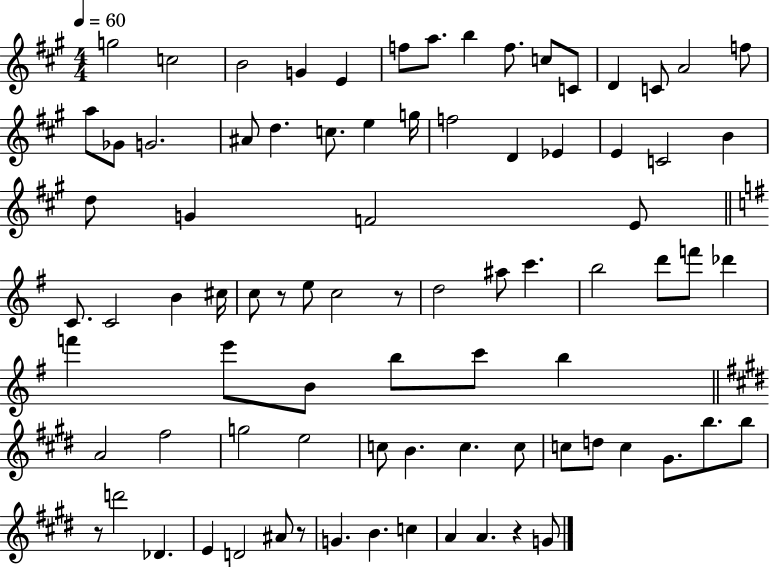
{
  \clef treble
  \numericTimeSignature
  \time 4/4
  \key a \major
  \tempo 4 = 60
  g''2 c''2 | b'2 g'4 e'4 | f''8 a''8. b''4 f''8. c''8 c'8 | d'4 c'8 a'2 f''8 | \break a''8 ges'8 g'2. | ais'8 d''4. c''8. e''4 g''16 | f''2 d'4 ees'4 | e'4 c'2 b'4 | \break d''8 g'4 f'2 e'8 | \bar "||" \break \key g \major c'8. c'2 b'4 cis''16 | c''8 r8 e''8 c''2 r8 | d''2 ais''8 c'''4. | b''2 d'''8 f'''8 des'''4 | \break f'''4 e'''8 b'8 b''8 c'''8 b''4 | \bar "||" \break \key e \major a'2 fis''2 | g''2 e''2 | c''8 b'4. c''4. c''8 | c''8 d''8 c''4 gis'8. b''8. b''8 | \break r8 d'''2 des'4. | e'4 d'2 ais'8 r8 | g'4. b'4. c''4 | a'4 a'4. r4 g'8 | \break \bar "|."
}